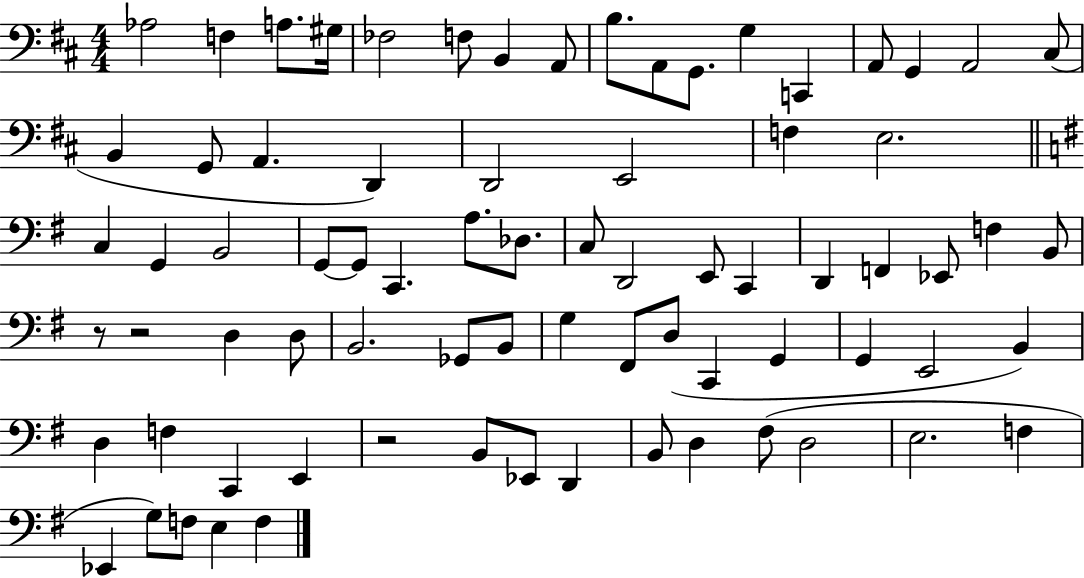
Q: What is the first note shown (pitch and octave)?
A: Ab3